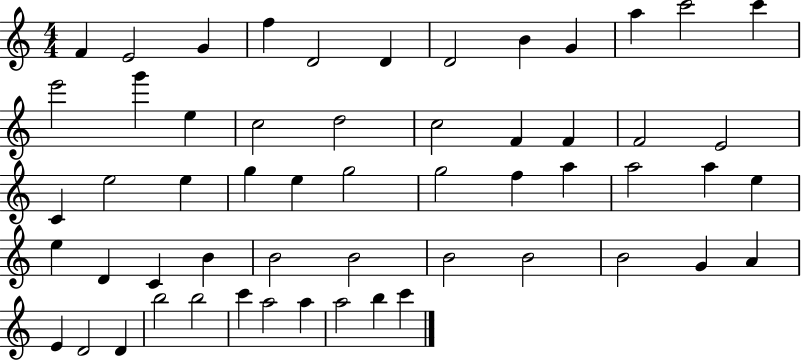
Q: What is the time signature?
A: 4/4